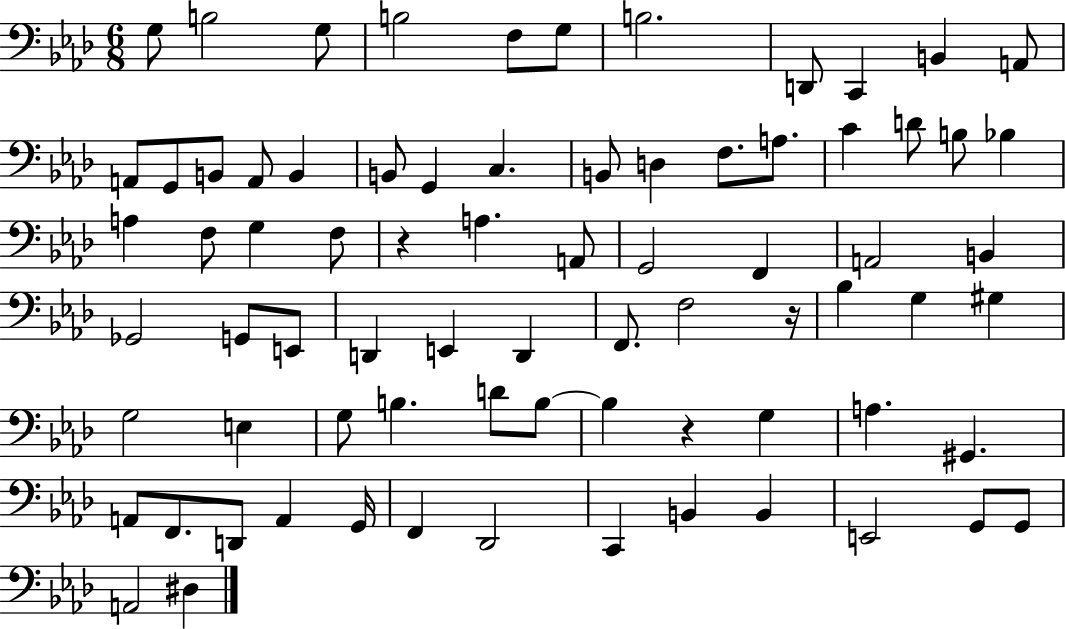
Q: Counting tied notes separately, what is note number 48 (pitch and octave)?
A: G#3